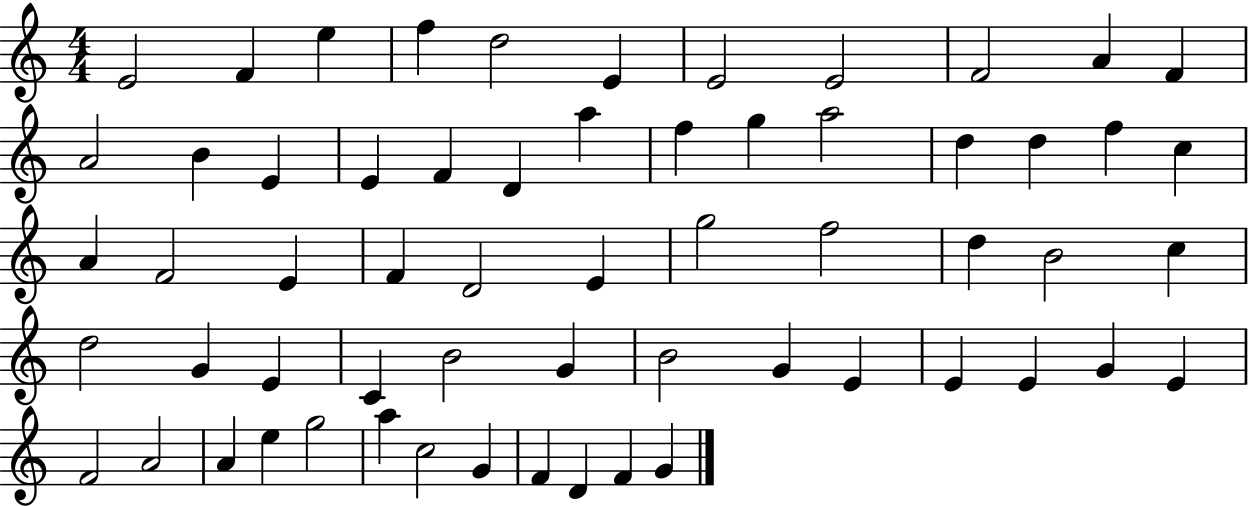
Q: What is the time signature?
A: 4/4